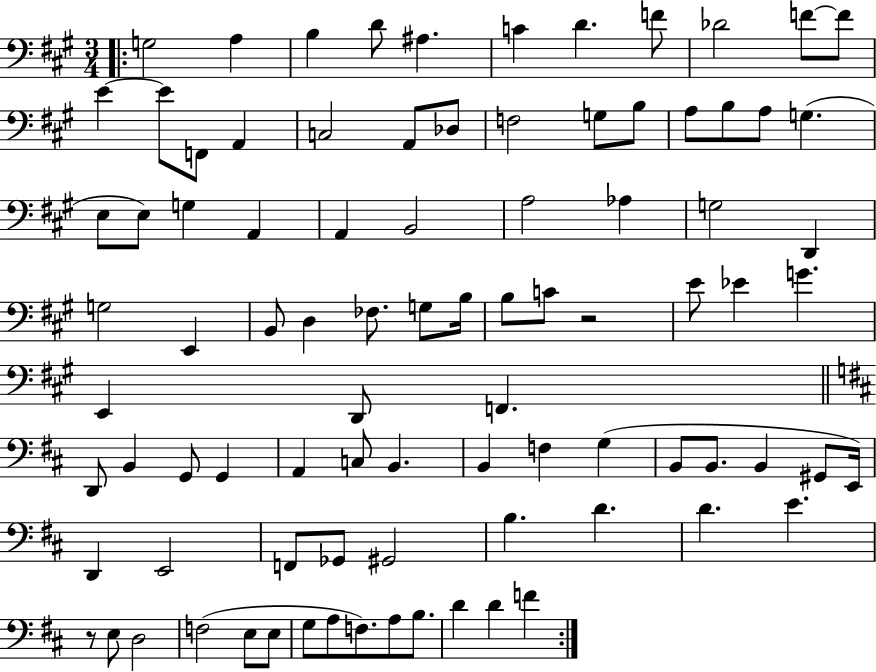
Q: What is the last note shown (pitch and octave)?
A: F4